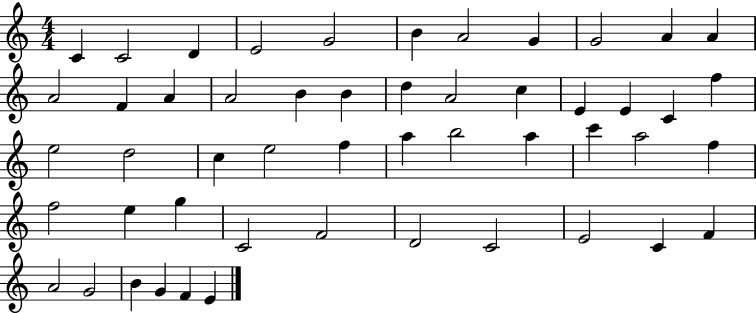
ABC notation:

X:1
T:
M:4/4
L:1/8
K:C
C2 C4 D2 | E4 G4 | B2 A4 G2 | G4 A2 A2 |
A4 F2 A2 | A4 B2 B2 | d2 A4 c2 | E2 E2 C2 f2 |
e4 d4 | c2 e4 f2 | a2 b4 a2 | c'2 a4 f2 |
f4 e2 g2 | C4 F4 | D4 C4 | E4 C2 F2 |
A4 G4 | B2 G2 F2 E2 |]